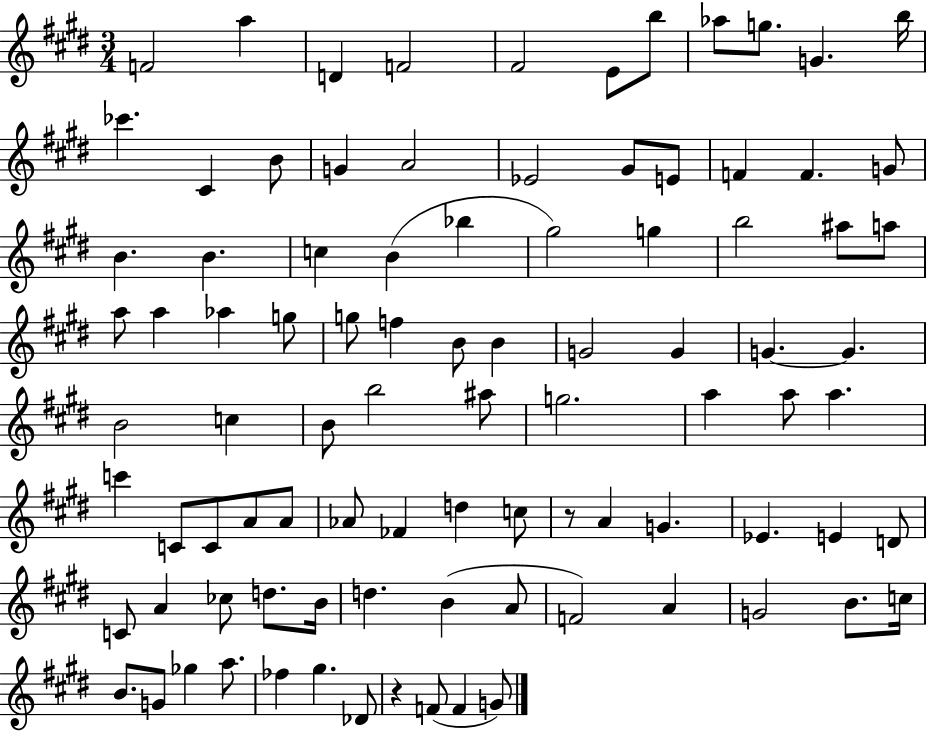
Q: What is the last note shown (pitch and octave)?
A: G4